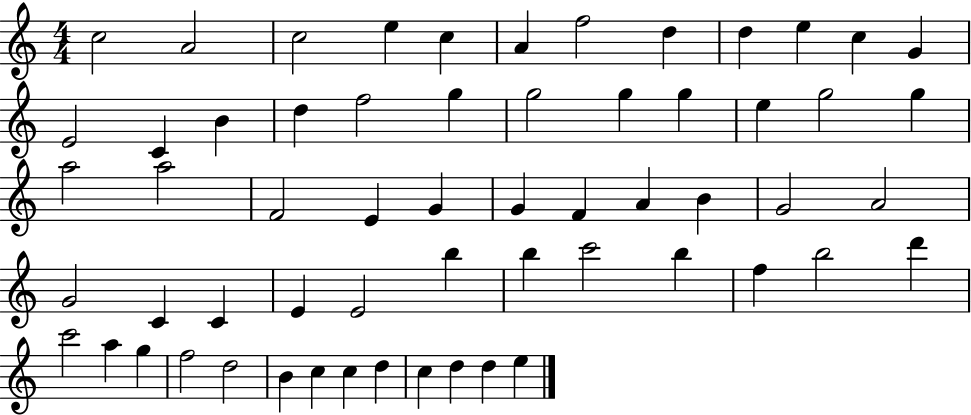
X:1
T:
M:4/4
L:1/8
K:C
c4 A4 | c4 e2 c2 | A2 f4 d2 | d2 e2 c2 G2 |
E4 C2 B2 | d2 f4 g2 | g4 g2 g2 | e2 g4 g2 |
a4 a4 | F4 E2 G2 | G2 F2 A2 B2 | G4 A4 |
G4 C2 C2 | E2 E4 b2 | b2 c'4 b2 | f2 b4 d'2 |
c'4 a2 g2 | f4 d4 | B2 c2 c2 d2 | c2 d2 d2 e2 |]